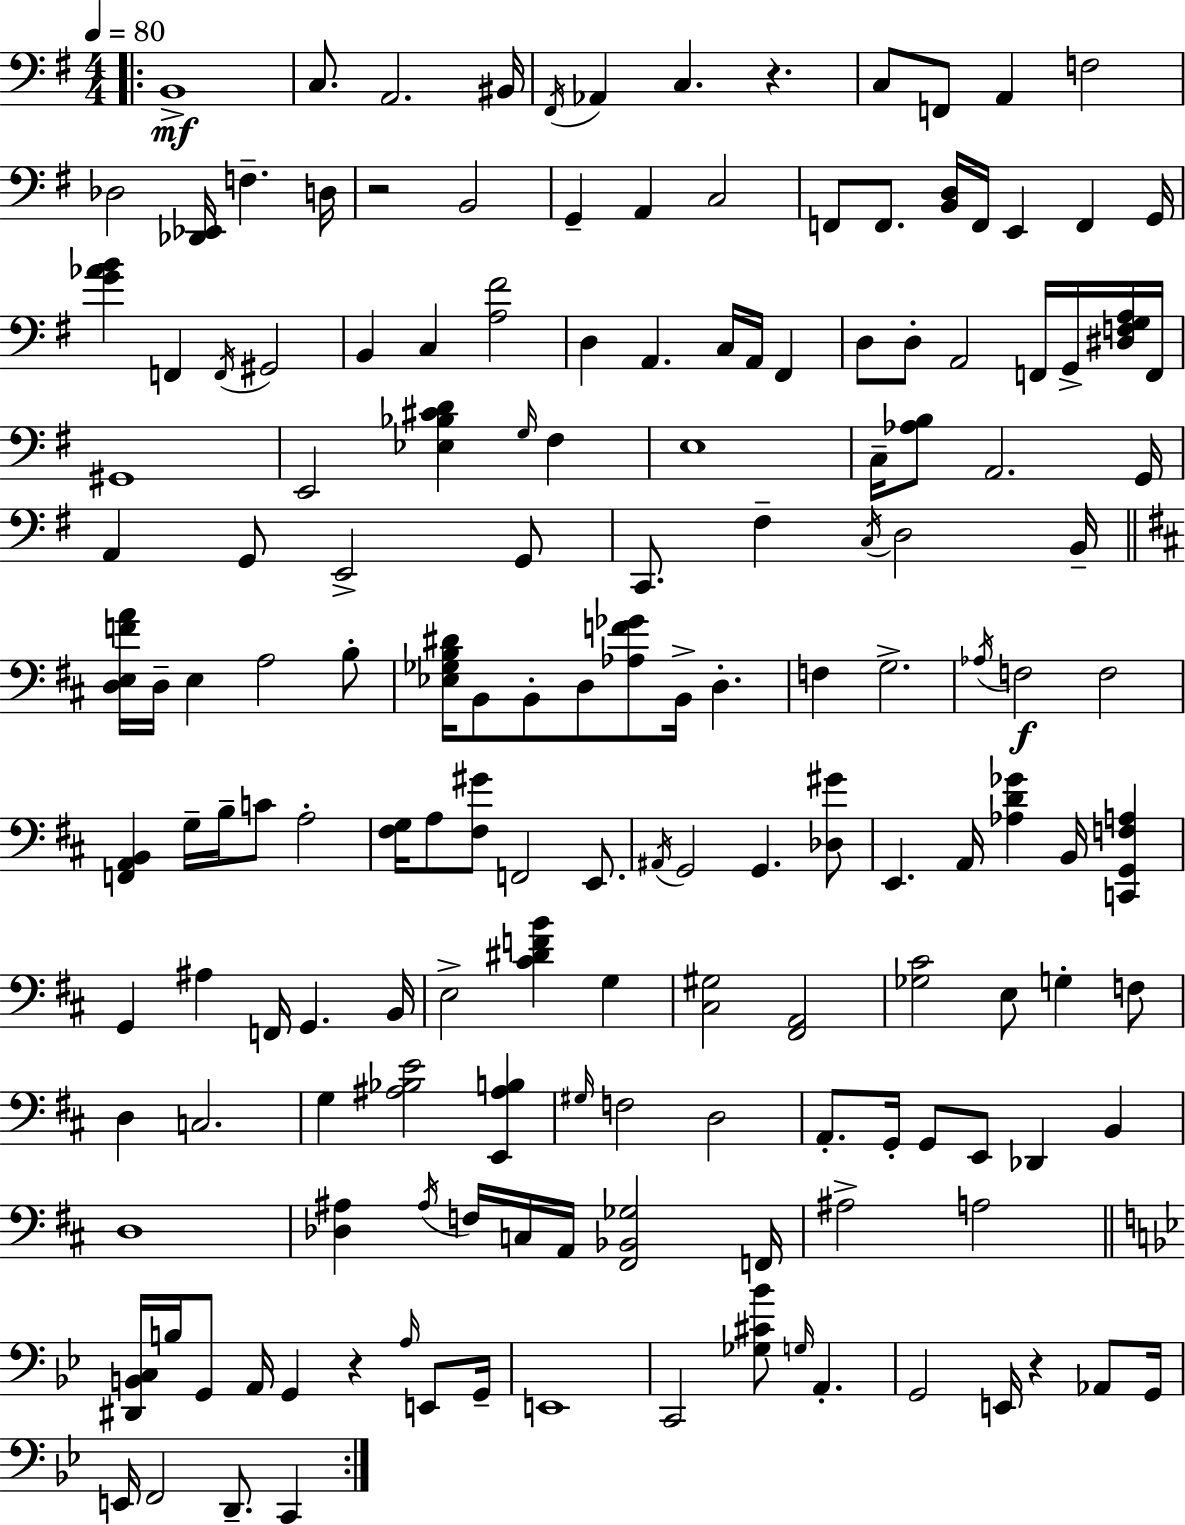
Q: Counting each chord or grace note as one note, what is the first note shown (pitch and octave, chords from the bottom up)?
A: B2